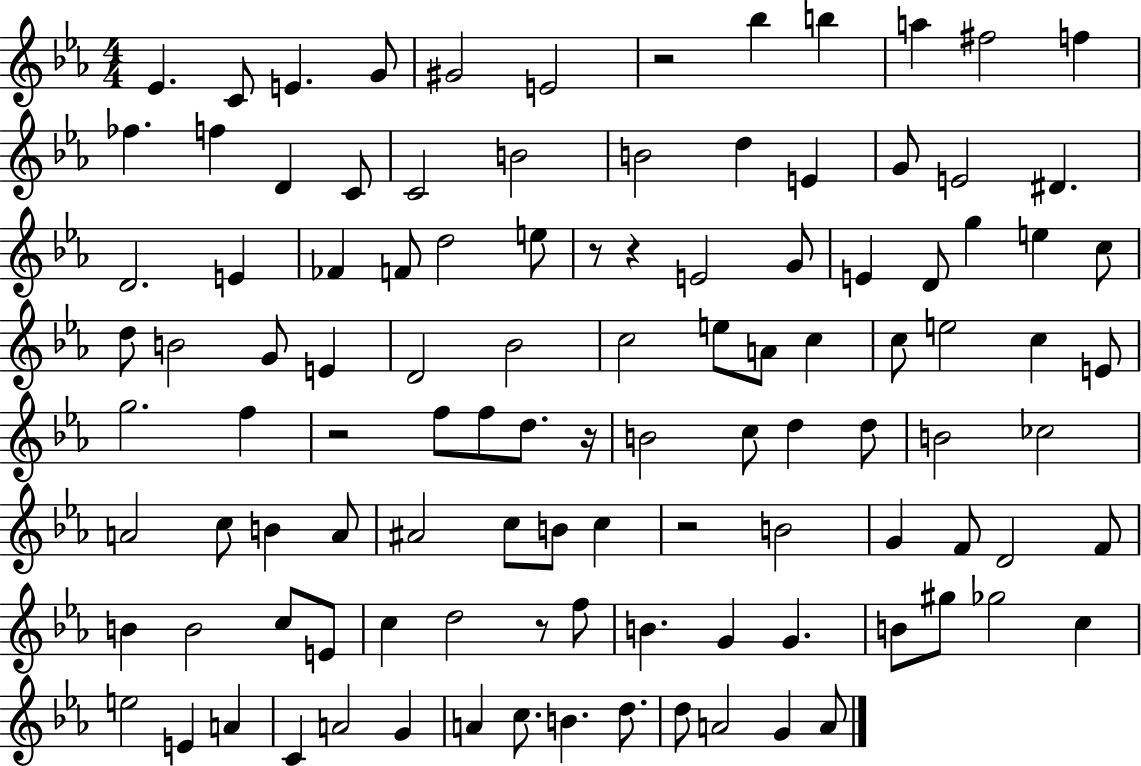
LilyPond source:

{
  \clef treble
  \numericTimeSignature
  \time 4/4
  \key ees \major
  ees'4. c'8 e'4. g'8 | gis'2 e'2 | r2 bes''4 b''4 | a''4 fis''2 f''4 | \break fes''4. f''4 d'4 c'8 | c'2 b'2 | b'2 d''4 e'4 | g'8 e'2 dis'4. | \break d'2. e'4 | fes'4 f'8 d''2 e''8 | r8 r4 e'2 g'8 | e'4 d'8 g''4 e''4 c''8 | \break d''8 b'2 g'8 e'4 | d'2 bes'2 | c''2 e''8 a'8 c''4 | c''8 e''2 c''4 e'8 | \break g''2. f''4 | r2 f''8 f''8 d''8. r16 | b'2 c''8 d''4 d''8 | b'2 ces''2 | \break a'2 c''8 b'4 a'8 | ais'2 c''8 b'8 c''4 | r2 b'2 | g'4 f'8 d'2 f'8 | \break b'4 b'2 c''8 e'8 | c''4 d''2 r8 f''8 | b'4. g'4 g'4. | b'8 gis''8 ges''2 c''4 | \break e''2 e'4 a'4 | c'4 a'2 g'4 | a'4 c''8. b'4. d''8. | d''8 a'2 g'4 a'8 | \break \bar "|."
}